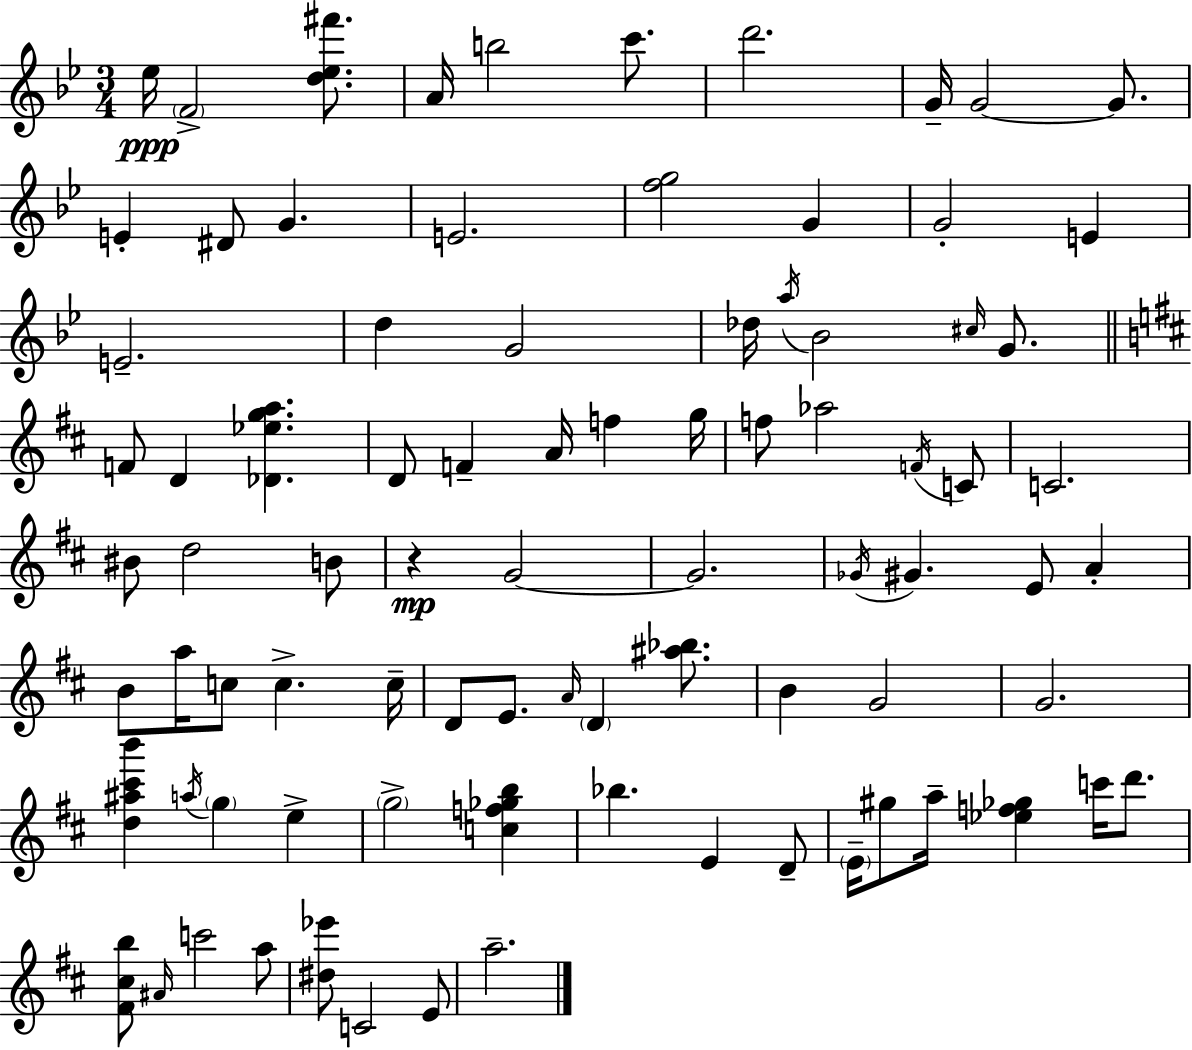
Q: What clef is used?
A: treble